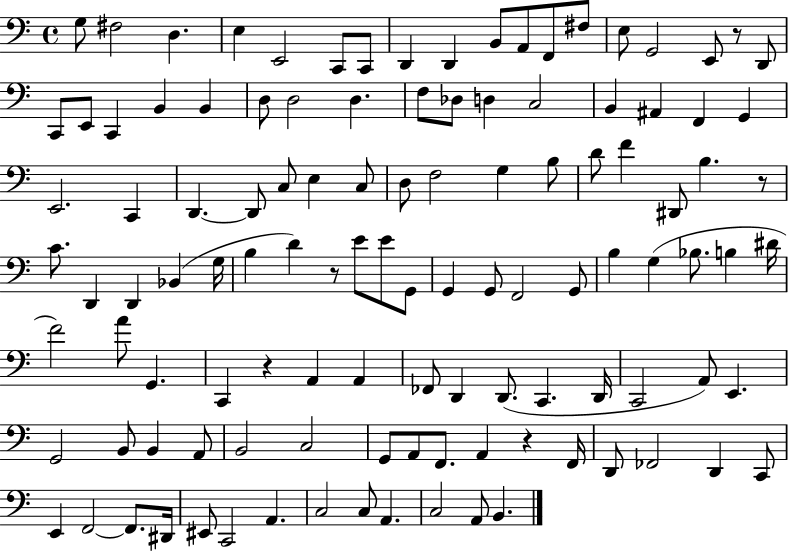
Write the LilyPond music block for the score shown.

{
  \clef bass
  \time 4/4
  \defaultTimeSignature
  \key c \major
  g8 fis2 d4. | e4 e,2 c,8 c,8 | d,4 d,4 b,8 a,8 f,8 fis8 | e8 g,2 e,8 r8 d,8 | \break c,8 e,8 c,4 b,4 b,4 | d8 d2 d4. | f8 des8 d4 c2 | b,4 ais,4 f,4 g,4 | \break e,2. c,4 | d,4.~ d,8 c8 e4 c8 | d8 f2 g4 b8 | d'8 f'4 dis,8 b4. r8 | \break c'8. d,4 d,4 bes,4( g16 | b4 d'4) r8 e'8 e'8 g,8 | g,4 g,8 f,2 g,8 | b4 g4( bes8. b4 dis'16 | \break f'2) a'8 g,4. | c,4 r4 a,4 a,4 | fes,8 d,4 d,8.( c,4. d,16 | c,2 a,8) e,4. | \break g,2 b,8 b,4 a,8 | b,2 c2 | g,8 a,8 f,8. a,4 r4 f,16 | d,8 fes,2 d,4 c,8 | \break e,4 f,2~ f,8. dis,16 | eis,8 c,2 a,4. | c2 c8 a,4. | c2 a,8 b,4. | \break \bar "|."
}